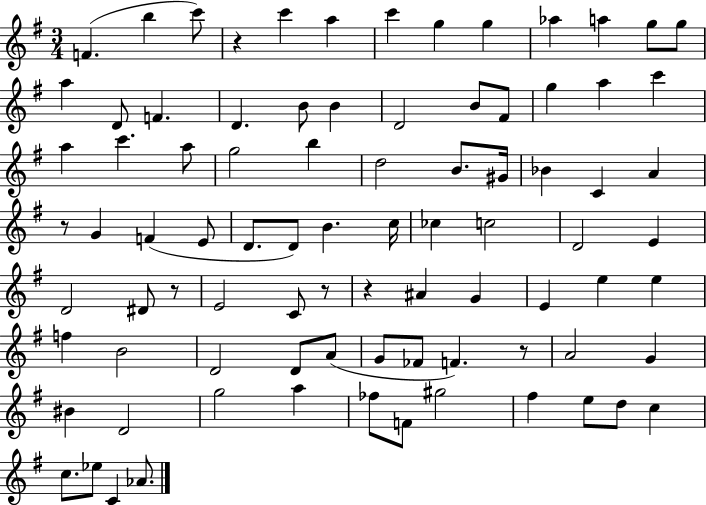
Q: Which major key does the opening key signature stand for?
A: G major